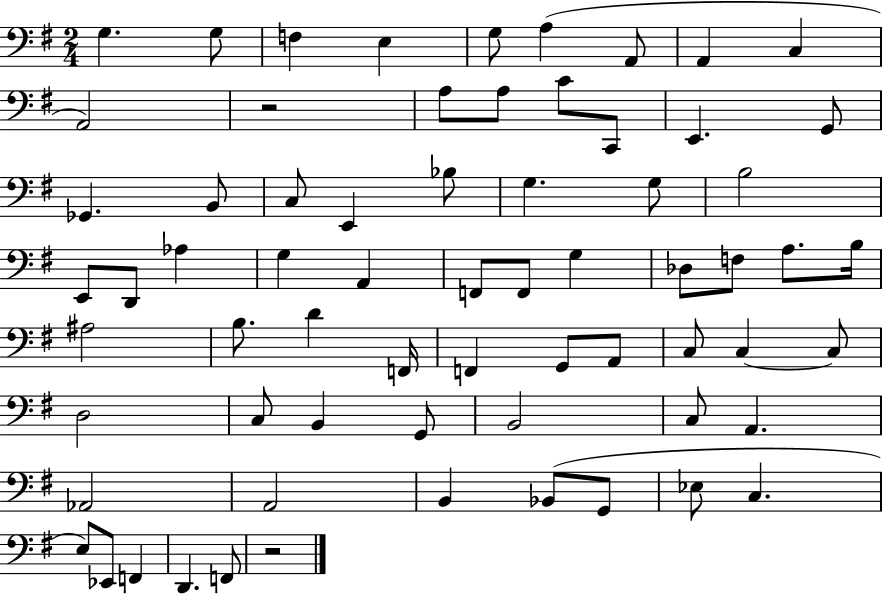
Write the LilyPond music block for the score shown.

{
  \clef bass
  \numericTimeSignature
  \time 2/4
  \key g \major
  g4. g8 | f4 e4 | g8 a4( a,8 | a,4 c4 | \break a,2) | r2 | a8 a8 c'8 c,8 | e,4. g,8 | \break ges,4. b,8 | c8 e,4 bes8 | g4. g8 | b2 | \break e,8 d,8 aes4 | g4 a,4 | f,8 f,8 g4 | des8 f8 a8. b16 | \break ais2 | b8. d'4 f,16 | f,4 g,8 a,8 | c8 c4~ c8 | \break d2 | c8 b,4 g,8 | b,2 | c8 a,4. | \break aes,2 | a,2 | b,4 bes,8( g,8 | ees8 c4. | \break e8) ees,8 f,4 | d,4. f,8 | r2 | \bar "|."
}